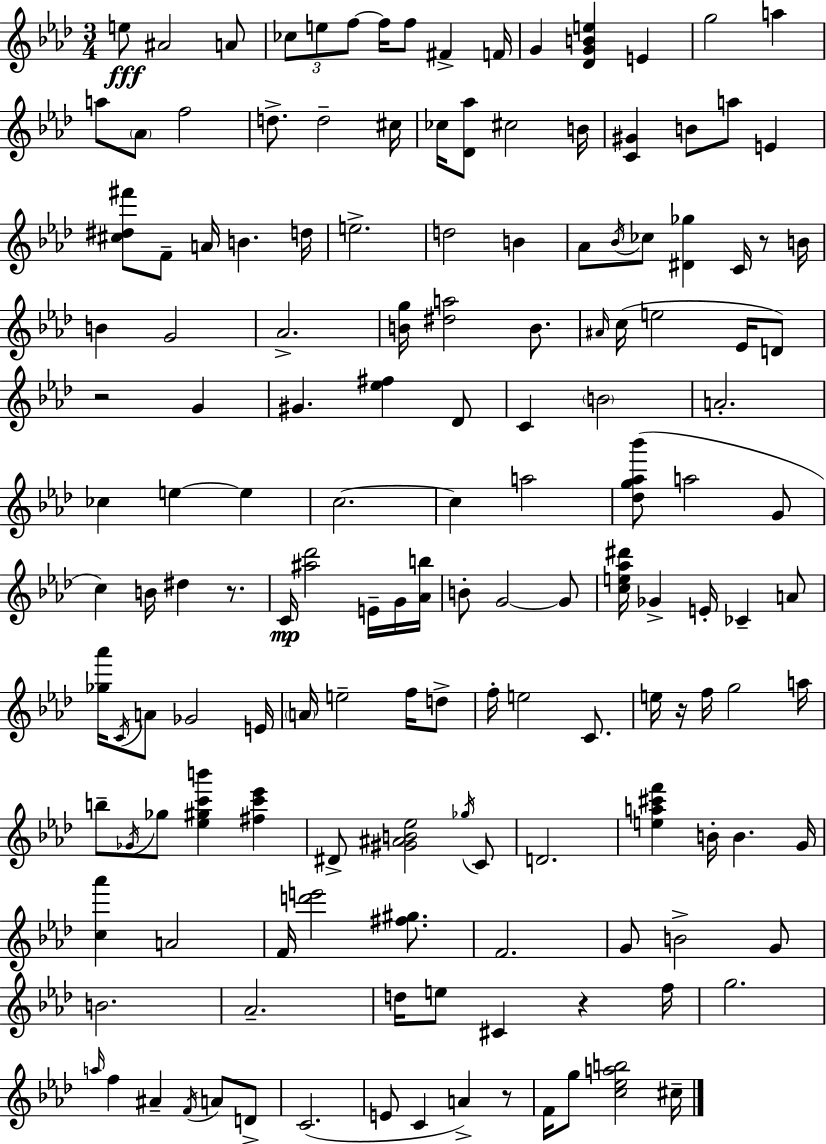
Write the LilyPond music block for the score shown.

{
  \clef treble
  \numericTimeSignature
  \time 3/4
  \key f \minor
  e''8\fff ais'2 a'8 | \tuplet 3/2 { ces''8 e''8 f''8~ } f''16 f''8 fis'4-> f'16 | g'4 <des' g' b' e''>4 e'4 | g''2 a''4 | \break a''8 \parenthesize aes'8 f''2 | d''8.-> d''2-- cis''16 | ces''16 <des' aes''>8 cis''2 b'16 | <c' gis'>4 b'8 a''8 e'4 | \break <cis'' dis'' fis'''>8 f'8-- a'16 b'4. d''16 | e''2.-> | d''2 b'4 | aes'8 \acciaccatura { bes'16 } ces''8 <dis' ges''>4 c'16 r8 b'16 | \break b'4 g'2 | aes'2.-> | <b' g''>16 <dis'' a''>2 b'8. | \grace { ais'16 } c''16( e''2 ees'16 d'8) | \break r2 g'4 | gis'4. <ees'' fis''>4 des'8 | c'4 \parenthesize b'2 | a'2.-. | \break ces''4 e''4~ e''4 | c''2.~ | c''4 a''2 | <des'' g'' aes'' bes'''>8( a''2 g'8 | \break c''4) b'16 dis''4 r8. | c'16\mp <ais'' des'''>2 e'16-- g'16 <aes' b''>16 | b'8-. g'2~ g'8 | <c'' e'' aes'' dis'''>16 ges'4-> e'16-. ces'4-- a'8 | \break <ges'' aes'''>16 \acciaccatura { c'16 } a'8 ges'2 e'16 | \parenthesize a'16 e''2-- f''16 d''8-> | f''16-. e''2 c'8. | e''16 r16 f''16 g''2 a''16 | \break b''8-- \acciaccatura { ges'16 } ges''8 <ees'' gis'' c''' b'''>4 <fis'' c''' ees'''>4 | dis'8-> <gis' ais' b' ees''>2 \acciaccatura { ges''16 } c'8 | d'2. | <e'' a'' cis''' f'''>4 b'16-. b'4. g'16 | \break <c'' aes'''>4 a'2 | f'16 <d''' e'''>2 <fis'' gis''>8. | f'2. | g'8 b'2-> g'8 | \break b'2. | aes'2.-- | d''16 e''8 cis'4 r4 f''16 | g''2. | \break \grace { a''16 } f''4 ais'4-- \acciaccatura { f'16 } a'8 d'8-> | c'2.( | e'8 c'4 a'4->) r8 | f'16 g''8 <c'' ees'' a'' b''>2 cis''16-- | \break \bar "|."
}